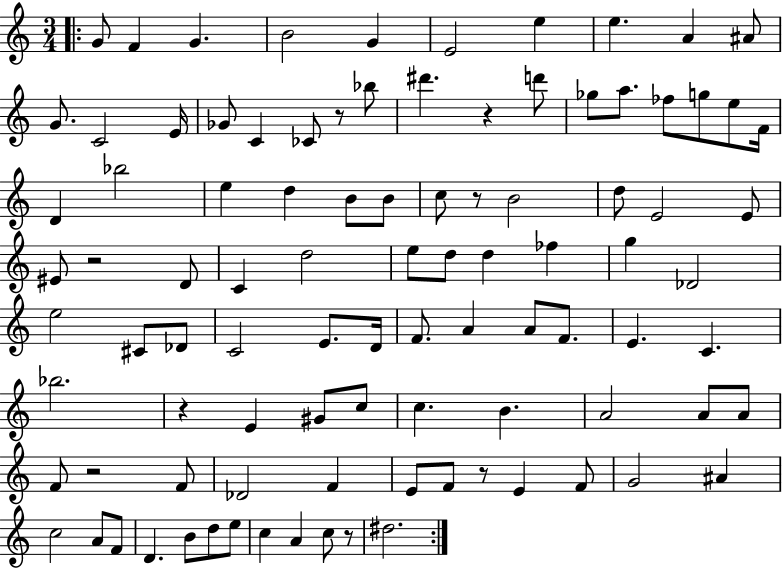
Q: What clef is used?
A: treble